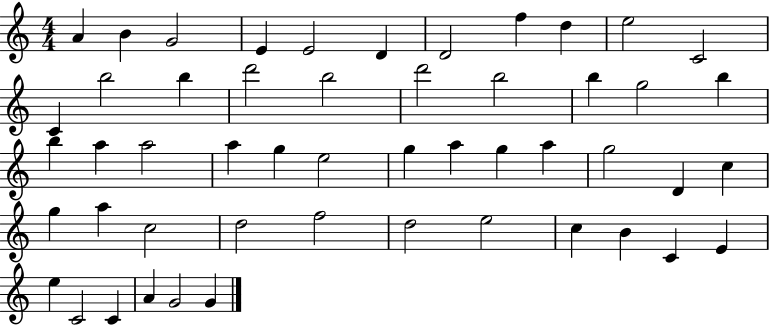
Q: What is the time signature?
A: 4/4